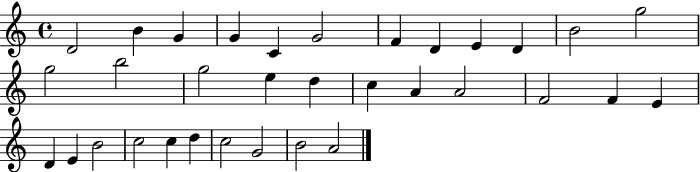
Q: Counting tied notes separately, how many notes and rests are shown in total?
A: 33